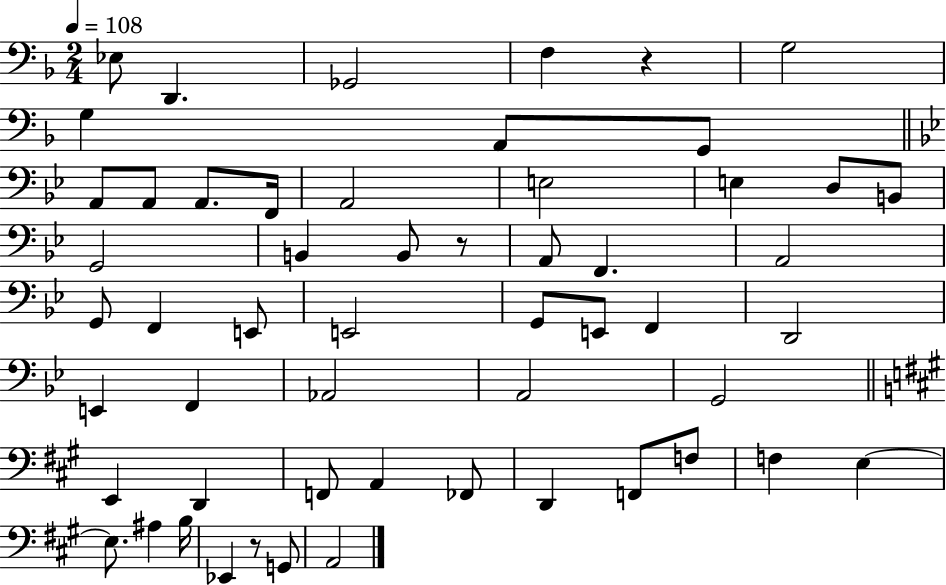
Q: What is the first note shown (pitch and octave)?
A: Eb3